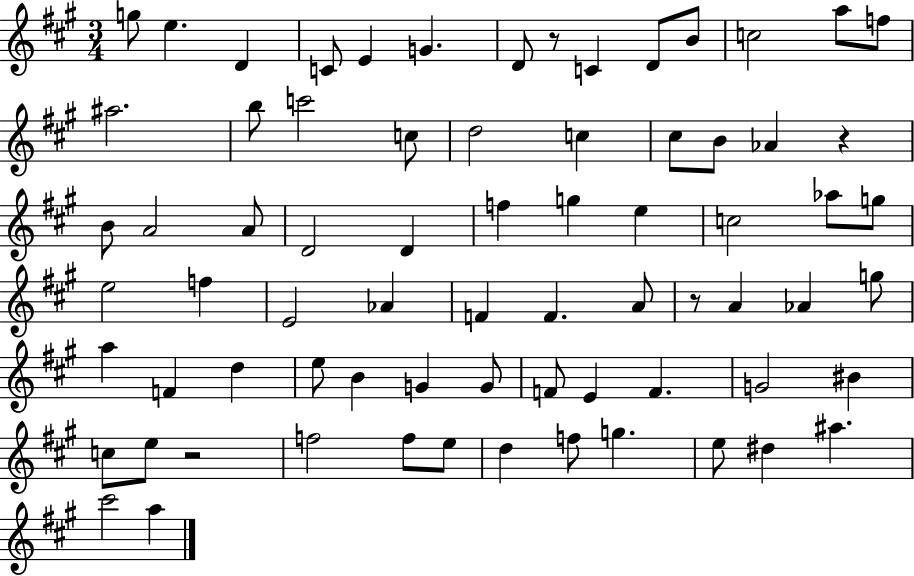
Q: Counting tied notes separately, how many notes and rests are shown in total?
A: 72